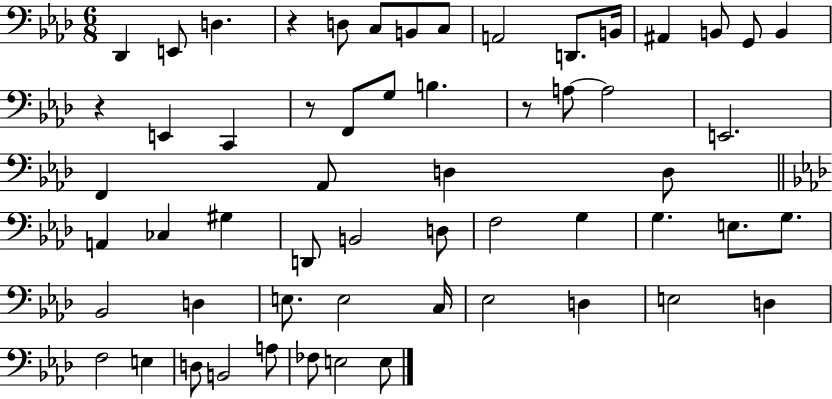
Db2/q E2/e D3/q. R/q D3/e C3/e B2/e C3/e A2/h D2/e. B2/s A#2/q B2/e G2/e B2/q R/q E2/q C2/q R/e F2/e G3/e B3/q. R/e A3/e A3/h E2/h. F2/q Ab2/e D3/q D3/e A2/q Cb3/q G#3/q D2/e B2/h D3/e F3/h G3/q G3/q. E3/e. G3/e. Bb2/h D3/q E3/e. E3/h C3/s Eb3/h D3/q E3/h D3/q F3/h E3/q D3/e B2/h A3/e Fb3/e E3/h E3/e